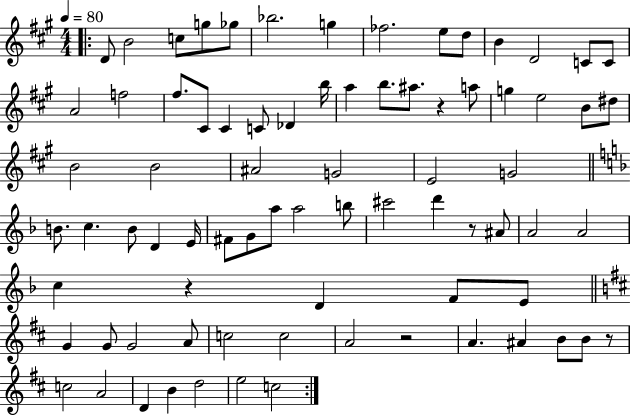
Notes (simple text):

D4/e B4/h C5/e G5/e Gb5/e Bb5/h. G5/q Fb5/h. E5/e D5/e B4/q D4/h C4/e C4/e A4/h F5/h F#5/e. C#4/e C#4/q C4/e Db4/q B5/s A5/q B5/e. A#5/e. R/q A5/e G5/q E5/h B4/e D#5/e B4/h B4/h A#4/h G4/h E4/h G4/h B4/e. C5/q. B4/e D4/q E4/s F#4/e G4/e A5/e A5/h B5/e C#6/h D6/q R/e A#4/e A4/h A4/h C5/q R/q D4/q F4/e E4/e G4/q G4/e G4/h A4/e C5/h C5/h A4/h R/h A4/q. A#4/q B4/e B4/e R/e C5/h A4/h D4/q B4/q D5/h E5/h C5/h